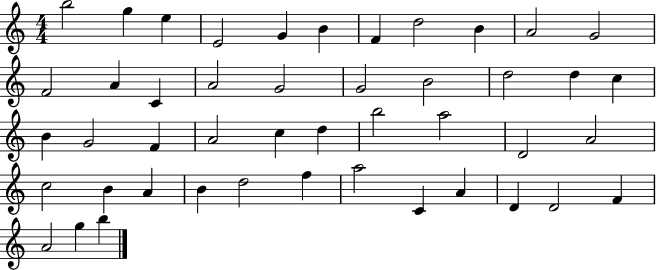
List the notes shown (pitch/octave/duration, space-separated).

B5/h G5/q E5/q E4/h G4/q B4/q F4/q D5/h B4/q A4/h G4/h F4/h A4/q C4/q A4/h G4/h G4/h B4/h D5/h D5/q C5/q B4/q G4/h F4/q A4/h C5/q D5/q B5/h A5/h D4/h A4/h C5/h B4/q A4/q B4/q D5/h F5/q A5/h C4/q A4/q D4/q D4/h F4/q A4/h G5/q B5/q